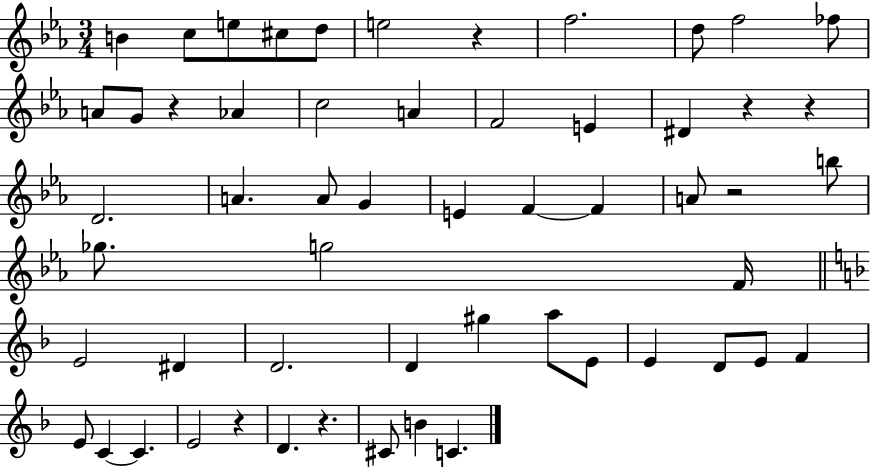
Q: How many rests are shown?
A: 7